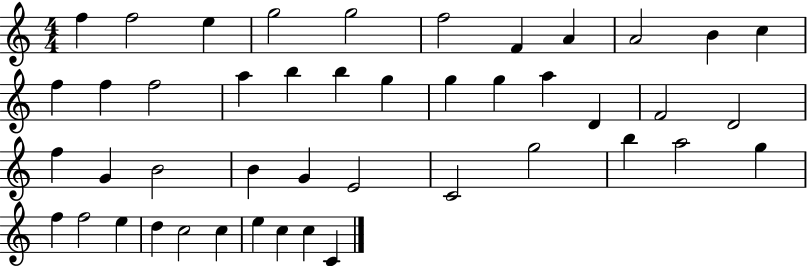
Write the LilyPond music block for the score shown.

{
  \clef treble
  \numericTimeSignature
  \time 4/4
  \key c \major
  f''4 f''2 e''4 | g''2 g''2 | f''2 f'4 a'4 | a'2 b'4 c''4 | \break f''4 f''4 f''2 | a''4 b''4 b''4 g''4 | g''4 g''4 a''4 d'4 | f'2 d'2 | \break f''4 g'4 b'2 | b'4 g'4 e'2 | c'2 g''2 | b''4 a''2 g''4 | \break f''4 f''2 e''4 | d''4 c''2 c''4 | e''4 c''4 c''4 c'4 | \bar "|."
}